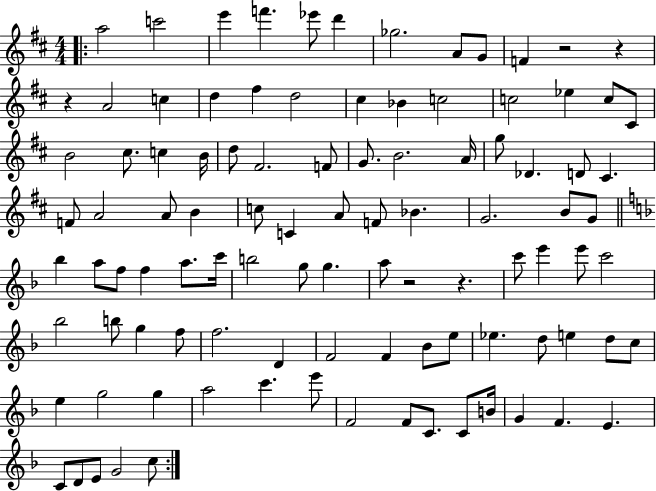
X:1
T:
M:4/4
L:1/8
K:D
|: a4 =c'4 | e'2 =f'3 _e' d'2 | _g6 A =G | =F2 z4 z2 |
z2 A4 =c2 | d2 f2 d4 | c2 _B2 =c4 | =c4 _e2 =c ^C |
B4 c3/2 =c2 B/2 | d F6 =F | G3/2 B6 A/2 | g _D3 =D C3 |
=F A4 A B2 | =c =C2 A =F _B3 | G6 B G ||
K:F
b2 a f f2 a3/2 c'/2 | =b4 g g3 | a z4 z3 | c' e'2 e' c'4 |
b4 =b g2 f | f6 D2 | F4 F2 B e | _e3 d =e2 d c |
e2 g4 g2 | a4 c'3 e' | F4 F C3/2 C =B/2 | G2 F3 E3 |
C D E G4 c :|